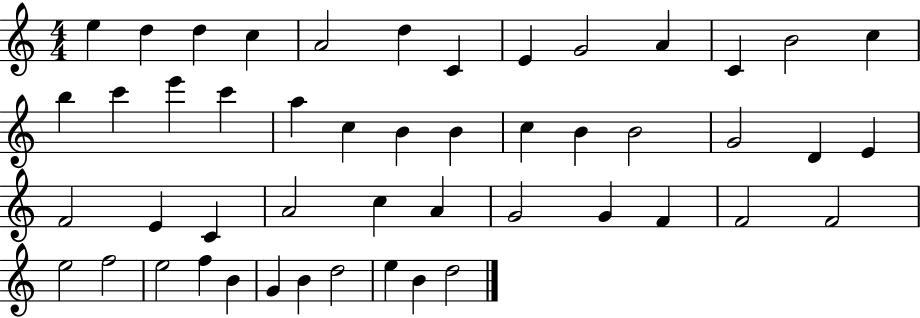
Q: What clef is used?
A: treble